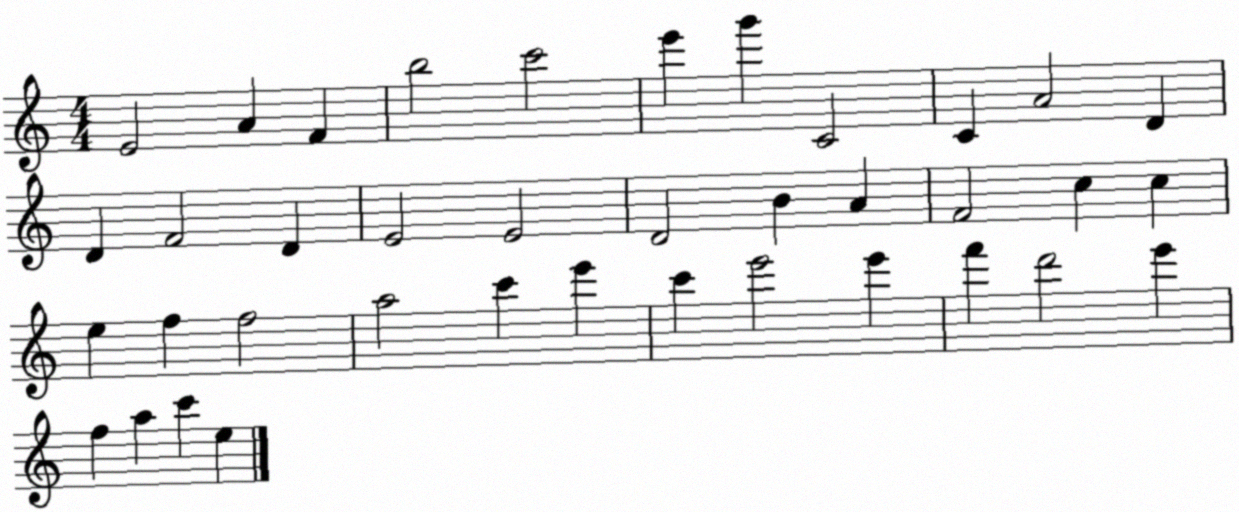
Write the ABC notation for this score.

X:1
T:
M:4/4
L:1/8
K:C
E4 A2 F2 | b4 c'4 | e'2 g'2 C4 | C2 A4 D2 |
D2 F4 D2 | E4 E4 | D4 B2 A2 | F4 c2 c2 |
e2 f2 f4 | a4 c'2 e'2 | c'2 e'4 e'2 | f'2 d'4 e'2 |
f2 a2 c'2 e2 |]